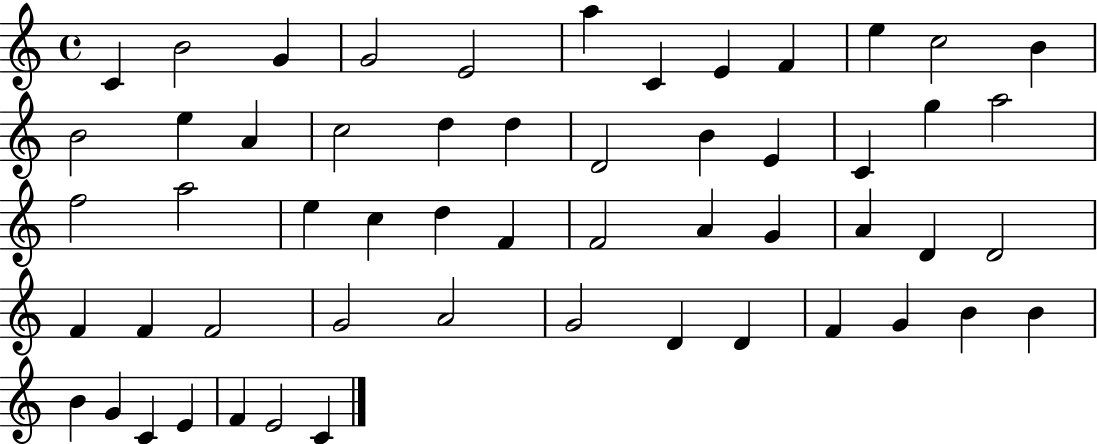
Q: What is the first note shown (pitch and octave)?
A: C4